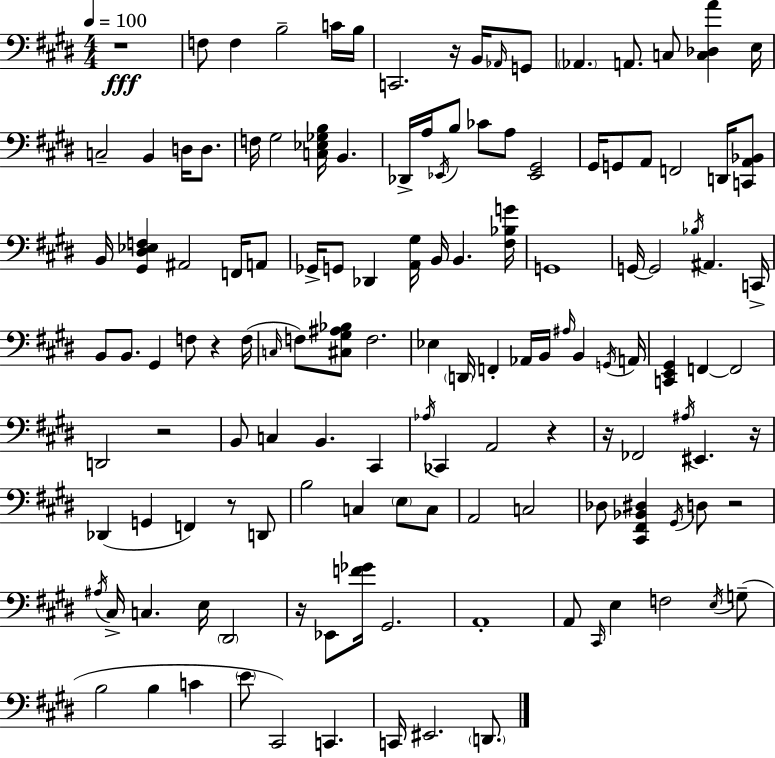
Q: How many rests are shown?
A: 10